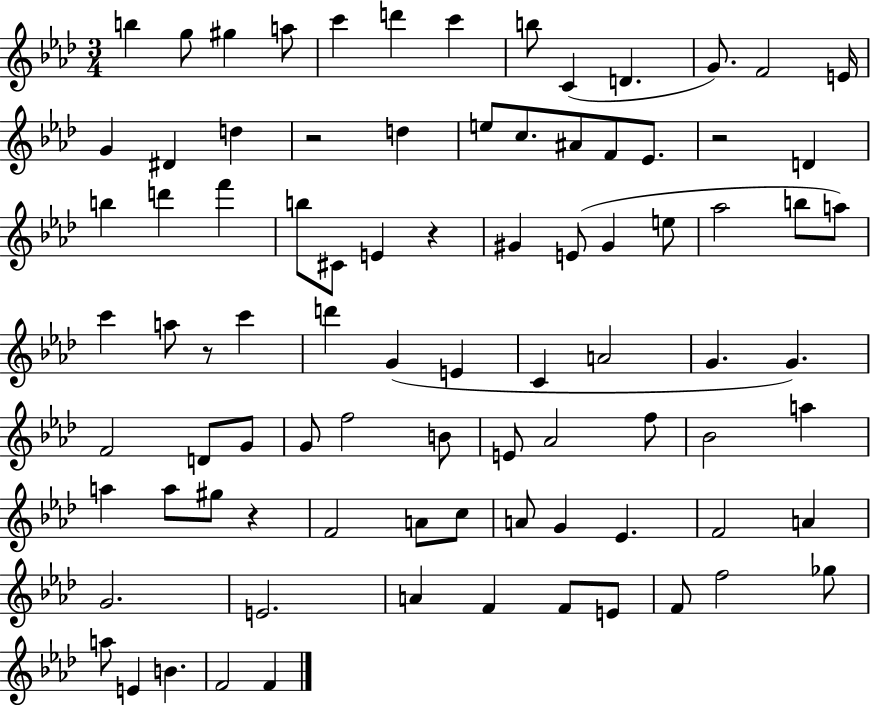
{
  \clef treble
  \numericTimeSignature
  \time 3/4
  \key aes \major
  b''4 g''8 gis''4 a''8 | c'''4 d'''4 c'''4 | b''8 c'4( d'4. | g'8.) f'2 e'16 | \break g'4 dis'4 d''4 | r2 d''4 | e''8 c''8. ais'8 f'8 ees'8. | r2 d'4 | \break b''4 d'''4 f'''4 | b''8 cis'8 e'4 r4 | gis'4 e'8( gis'4 e''8 | aes''2 b''8 a''8) | \break c'''4 a''8 r8 c'''4 | d'''4 g'4( e'4 | c'4 a'2 | g'4. g'4.) | \break f'2 d'8 g'8 | g'8 f''2 b'8 | e'8 aes'2 f''8 | bes'2 a''4 | \break a''4 a''8 gis''8 r4 | f'2 a'8 c''8 | a'8 g'4 ees'4. | f'2 a'4 | \break g'2. | e'2. | a'4 f'4 f'8 e'8 | f'8 f''2 ges''8 | \break a''8 e'4 b'4. | f'2 f'4 | \bar "|."
}